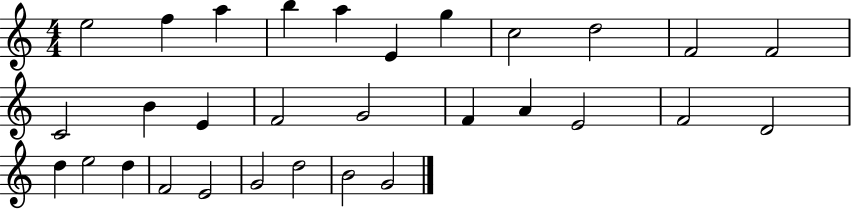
E5/h F5/q A5/q B5/q A5/q E4/q G5/q C5/h D5/h F4/h F4/h C4/h B4/q E4/q F4/h G4/h F4/q A4/q E4/h F4/h D4/h D5/q E5/h D5/q F4/h E4/h G4/h D5/h B4/h G4/h